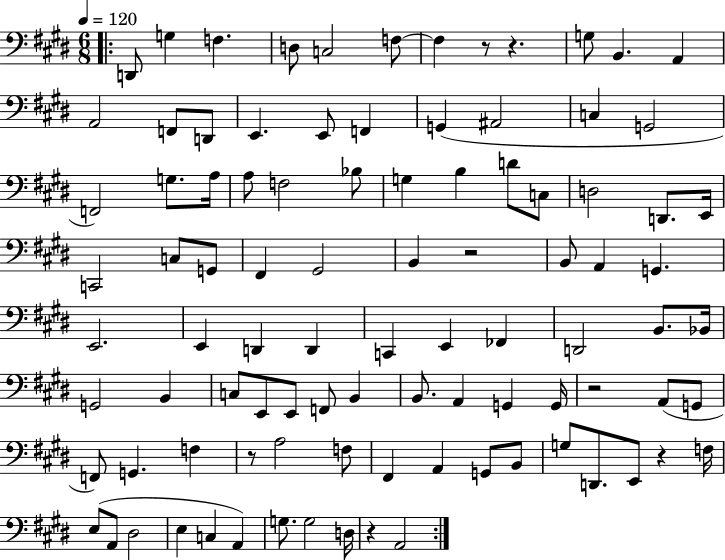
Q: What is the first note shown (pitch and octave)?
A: D2